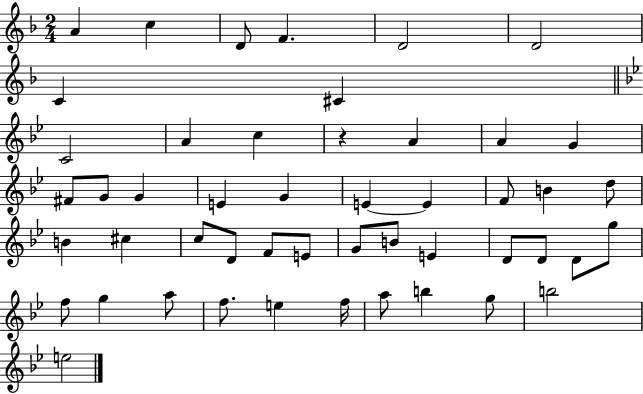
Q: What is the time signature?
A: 2/4